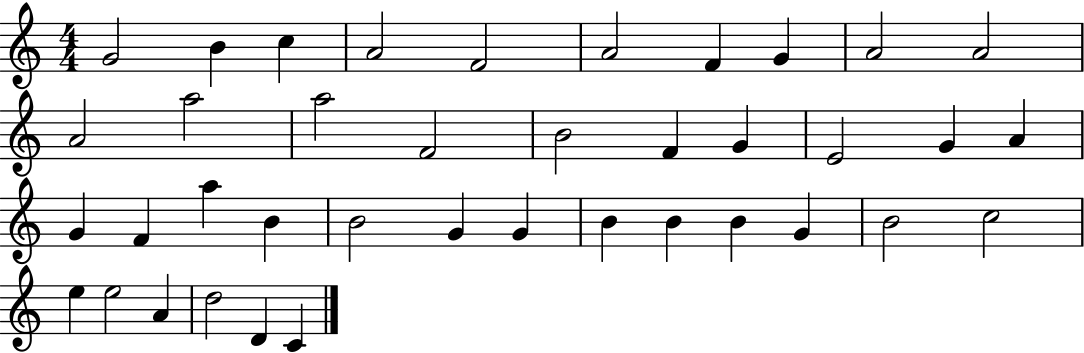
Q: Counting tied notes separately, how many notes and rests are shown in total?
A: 39